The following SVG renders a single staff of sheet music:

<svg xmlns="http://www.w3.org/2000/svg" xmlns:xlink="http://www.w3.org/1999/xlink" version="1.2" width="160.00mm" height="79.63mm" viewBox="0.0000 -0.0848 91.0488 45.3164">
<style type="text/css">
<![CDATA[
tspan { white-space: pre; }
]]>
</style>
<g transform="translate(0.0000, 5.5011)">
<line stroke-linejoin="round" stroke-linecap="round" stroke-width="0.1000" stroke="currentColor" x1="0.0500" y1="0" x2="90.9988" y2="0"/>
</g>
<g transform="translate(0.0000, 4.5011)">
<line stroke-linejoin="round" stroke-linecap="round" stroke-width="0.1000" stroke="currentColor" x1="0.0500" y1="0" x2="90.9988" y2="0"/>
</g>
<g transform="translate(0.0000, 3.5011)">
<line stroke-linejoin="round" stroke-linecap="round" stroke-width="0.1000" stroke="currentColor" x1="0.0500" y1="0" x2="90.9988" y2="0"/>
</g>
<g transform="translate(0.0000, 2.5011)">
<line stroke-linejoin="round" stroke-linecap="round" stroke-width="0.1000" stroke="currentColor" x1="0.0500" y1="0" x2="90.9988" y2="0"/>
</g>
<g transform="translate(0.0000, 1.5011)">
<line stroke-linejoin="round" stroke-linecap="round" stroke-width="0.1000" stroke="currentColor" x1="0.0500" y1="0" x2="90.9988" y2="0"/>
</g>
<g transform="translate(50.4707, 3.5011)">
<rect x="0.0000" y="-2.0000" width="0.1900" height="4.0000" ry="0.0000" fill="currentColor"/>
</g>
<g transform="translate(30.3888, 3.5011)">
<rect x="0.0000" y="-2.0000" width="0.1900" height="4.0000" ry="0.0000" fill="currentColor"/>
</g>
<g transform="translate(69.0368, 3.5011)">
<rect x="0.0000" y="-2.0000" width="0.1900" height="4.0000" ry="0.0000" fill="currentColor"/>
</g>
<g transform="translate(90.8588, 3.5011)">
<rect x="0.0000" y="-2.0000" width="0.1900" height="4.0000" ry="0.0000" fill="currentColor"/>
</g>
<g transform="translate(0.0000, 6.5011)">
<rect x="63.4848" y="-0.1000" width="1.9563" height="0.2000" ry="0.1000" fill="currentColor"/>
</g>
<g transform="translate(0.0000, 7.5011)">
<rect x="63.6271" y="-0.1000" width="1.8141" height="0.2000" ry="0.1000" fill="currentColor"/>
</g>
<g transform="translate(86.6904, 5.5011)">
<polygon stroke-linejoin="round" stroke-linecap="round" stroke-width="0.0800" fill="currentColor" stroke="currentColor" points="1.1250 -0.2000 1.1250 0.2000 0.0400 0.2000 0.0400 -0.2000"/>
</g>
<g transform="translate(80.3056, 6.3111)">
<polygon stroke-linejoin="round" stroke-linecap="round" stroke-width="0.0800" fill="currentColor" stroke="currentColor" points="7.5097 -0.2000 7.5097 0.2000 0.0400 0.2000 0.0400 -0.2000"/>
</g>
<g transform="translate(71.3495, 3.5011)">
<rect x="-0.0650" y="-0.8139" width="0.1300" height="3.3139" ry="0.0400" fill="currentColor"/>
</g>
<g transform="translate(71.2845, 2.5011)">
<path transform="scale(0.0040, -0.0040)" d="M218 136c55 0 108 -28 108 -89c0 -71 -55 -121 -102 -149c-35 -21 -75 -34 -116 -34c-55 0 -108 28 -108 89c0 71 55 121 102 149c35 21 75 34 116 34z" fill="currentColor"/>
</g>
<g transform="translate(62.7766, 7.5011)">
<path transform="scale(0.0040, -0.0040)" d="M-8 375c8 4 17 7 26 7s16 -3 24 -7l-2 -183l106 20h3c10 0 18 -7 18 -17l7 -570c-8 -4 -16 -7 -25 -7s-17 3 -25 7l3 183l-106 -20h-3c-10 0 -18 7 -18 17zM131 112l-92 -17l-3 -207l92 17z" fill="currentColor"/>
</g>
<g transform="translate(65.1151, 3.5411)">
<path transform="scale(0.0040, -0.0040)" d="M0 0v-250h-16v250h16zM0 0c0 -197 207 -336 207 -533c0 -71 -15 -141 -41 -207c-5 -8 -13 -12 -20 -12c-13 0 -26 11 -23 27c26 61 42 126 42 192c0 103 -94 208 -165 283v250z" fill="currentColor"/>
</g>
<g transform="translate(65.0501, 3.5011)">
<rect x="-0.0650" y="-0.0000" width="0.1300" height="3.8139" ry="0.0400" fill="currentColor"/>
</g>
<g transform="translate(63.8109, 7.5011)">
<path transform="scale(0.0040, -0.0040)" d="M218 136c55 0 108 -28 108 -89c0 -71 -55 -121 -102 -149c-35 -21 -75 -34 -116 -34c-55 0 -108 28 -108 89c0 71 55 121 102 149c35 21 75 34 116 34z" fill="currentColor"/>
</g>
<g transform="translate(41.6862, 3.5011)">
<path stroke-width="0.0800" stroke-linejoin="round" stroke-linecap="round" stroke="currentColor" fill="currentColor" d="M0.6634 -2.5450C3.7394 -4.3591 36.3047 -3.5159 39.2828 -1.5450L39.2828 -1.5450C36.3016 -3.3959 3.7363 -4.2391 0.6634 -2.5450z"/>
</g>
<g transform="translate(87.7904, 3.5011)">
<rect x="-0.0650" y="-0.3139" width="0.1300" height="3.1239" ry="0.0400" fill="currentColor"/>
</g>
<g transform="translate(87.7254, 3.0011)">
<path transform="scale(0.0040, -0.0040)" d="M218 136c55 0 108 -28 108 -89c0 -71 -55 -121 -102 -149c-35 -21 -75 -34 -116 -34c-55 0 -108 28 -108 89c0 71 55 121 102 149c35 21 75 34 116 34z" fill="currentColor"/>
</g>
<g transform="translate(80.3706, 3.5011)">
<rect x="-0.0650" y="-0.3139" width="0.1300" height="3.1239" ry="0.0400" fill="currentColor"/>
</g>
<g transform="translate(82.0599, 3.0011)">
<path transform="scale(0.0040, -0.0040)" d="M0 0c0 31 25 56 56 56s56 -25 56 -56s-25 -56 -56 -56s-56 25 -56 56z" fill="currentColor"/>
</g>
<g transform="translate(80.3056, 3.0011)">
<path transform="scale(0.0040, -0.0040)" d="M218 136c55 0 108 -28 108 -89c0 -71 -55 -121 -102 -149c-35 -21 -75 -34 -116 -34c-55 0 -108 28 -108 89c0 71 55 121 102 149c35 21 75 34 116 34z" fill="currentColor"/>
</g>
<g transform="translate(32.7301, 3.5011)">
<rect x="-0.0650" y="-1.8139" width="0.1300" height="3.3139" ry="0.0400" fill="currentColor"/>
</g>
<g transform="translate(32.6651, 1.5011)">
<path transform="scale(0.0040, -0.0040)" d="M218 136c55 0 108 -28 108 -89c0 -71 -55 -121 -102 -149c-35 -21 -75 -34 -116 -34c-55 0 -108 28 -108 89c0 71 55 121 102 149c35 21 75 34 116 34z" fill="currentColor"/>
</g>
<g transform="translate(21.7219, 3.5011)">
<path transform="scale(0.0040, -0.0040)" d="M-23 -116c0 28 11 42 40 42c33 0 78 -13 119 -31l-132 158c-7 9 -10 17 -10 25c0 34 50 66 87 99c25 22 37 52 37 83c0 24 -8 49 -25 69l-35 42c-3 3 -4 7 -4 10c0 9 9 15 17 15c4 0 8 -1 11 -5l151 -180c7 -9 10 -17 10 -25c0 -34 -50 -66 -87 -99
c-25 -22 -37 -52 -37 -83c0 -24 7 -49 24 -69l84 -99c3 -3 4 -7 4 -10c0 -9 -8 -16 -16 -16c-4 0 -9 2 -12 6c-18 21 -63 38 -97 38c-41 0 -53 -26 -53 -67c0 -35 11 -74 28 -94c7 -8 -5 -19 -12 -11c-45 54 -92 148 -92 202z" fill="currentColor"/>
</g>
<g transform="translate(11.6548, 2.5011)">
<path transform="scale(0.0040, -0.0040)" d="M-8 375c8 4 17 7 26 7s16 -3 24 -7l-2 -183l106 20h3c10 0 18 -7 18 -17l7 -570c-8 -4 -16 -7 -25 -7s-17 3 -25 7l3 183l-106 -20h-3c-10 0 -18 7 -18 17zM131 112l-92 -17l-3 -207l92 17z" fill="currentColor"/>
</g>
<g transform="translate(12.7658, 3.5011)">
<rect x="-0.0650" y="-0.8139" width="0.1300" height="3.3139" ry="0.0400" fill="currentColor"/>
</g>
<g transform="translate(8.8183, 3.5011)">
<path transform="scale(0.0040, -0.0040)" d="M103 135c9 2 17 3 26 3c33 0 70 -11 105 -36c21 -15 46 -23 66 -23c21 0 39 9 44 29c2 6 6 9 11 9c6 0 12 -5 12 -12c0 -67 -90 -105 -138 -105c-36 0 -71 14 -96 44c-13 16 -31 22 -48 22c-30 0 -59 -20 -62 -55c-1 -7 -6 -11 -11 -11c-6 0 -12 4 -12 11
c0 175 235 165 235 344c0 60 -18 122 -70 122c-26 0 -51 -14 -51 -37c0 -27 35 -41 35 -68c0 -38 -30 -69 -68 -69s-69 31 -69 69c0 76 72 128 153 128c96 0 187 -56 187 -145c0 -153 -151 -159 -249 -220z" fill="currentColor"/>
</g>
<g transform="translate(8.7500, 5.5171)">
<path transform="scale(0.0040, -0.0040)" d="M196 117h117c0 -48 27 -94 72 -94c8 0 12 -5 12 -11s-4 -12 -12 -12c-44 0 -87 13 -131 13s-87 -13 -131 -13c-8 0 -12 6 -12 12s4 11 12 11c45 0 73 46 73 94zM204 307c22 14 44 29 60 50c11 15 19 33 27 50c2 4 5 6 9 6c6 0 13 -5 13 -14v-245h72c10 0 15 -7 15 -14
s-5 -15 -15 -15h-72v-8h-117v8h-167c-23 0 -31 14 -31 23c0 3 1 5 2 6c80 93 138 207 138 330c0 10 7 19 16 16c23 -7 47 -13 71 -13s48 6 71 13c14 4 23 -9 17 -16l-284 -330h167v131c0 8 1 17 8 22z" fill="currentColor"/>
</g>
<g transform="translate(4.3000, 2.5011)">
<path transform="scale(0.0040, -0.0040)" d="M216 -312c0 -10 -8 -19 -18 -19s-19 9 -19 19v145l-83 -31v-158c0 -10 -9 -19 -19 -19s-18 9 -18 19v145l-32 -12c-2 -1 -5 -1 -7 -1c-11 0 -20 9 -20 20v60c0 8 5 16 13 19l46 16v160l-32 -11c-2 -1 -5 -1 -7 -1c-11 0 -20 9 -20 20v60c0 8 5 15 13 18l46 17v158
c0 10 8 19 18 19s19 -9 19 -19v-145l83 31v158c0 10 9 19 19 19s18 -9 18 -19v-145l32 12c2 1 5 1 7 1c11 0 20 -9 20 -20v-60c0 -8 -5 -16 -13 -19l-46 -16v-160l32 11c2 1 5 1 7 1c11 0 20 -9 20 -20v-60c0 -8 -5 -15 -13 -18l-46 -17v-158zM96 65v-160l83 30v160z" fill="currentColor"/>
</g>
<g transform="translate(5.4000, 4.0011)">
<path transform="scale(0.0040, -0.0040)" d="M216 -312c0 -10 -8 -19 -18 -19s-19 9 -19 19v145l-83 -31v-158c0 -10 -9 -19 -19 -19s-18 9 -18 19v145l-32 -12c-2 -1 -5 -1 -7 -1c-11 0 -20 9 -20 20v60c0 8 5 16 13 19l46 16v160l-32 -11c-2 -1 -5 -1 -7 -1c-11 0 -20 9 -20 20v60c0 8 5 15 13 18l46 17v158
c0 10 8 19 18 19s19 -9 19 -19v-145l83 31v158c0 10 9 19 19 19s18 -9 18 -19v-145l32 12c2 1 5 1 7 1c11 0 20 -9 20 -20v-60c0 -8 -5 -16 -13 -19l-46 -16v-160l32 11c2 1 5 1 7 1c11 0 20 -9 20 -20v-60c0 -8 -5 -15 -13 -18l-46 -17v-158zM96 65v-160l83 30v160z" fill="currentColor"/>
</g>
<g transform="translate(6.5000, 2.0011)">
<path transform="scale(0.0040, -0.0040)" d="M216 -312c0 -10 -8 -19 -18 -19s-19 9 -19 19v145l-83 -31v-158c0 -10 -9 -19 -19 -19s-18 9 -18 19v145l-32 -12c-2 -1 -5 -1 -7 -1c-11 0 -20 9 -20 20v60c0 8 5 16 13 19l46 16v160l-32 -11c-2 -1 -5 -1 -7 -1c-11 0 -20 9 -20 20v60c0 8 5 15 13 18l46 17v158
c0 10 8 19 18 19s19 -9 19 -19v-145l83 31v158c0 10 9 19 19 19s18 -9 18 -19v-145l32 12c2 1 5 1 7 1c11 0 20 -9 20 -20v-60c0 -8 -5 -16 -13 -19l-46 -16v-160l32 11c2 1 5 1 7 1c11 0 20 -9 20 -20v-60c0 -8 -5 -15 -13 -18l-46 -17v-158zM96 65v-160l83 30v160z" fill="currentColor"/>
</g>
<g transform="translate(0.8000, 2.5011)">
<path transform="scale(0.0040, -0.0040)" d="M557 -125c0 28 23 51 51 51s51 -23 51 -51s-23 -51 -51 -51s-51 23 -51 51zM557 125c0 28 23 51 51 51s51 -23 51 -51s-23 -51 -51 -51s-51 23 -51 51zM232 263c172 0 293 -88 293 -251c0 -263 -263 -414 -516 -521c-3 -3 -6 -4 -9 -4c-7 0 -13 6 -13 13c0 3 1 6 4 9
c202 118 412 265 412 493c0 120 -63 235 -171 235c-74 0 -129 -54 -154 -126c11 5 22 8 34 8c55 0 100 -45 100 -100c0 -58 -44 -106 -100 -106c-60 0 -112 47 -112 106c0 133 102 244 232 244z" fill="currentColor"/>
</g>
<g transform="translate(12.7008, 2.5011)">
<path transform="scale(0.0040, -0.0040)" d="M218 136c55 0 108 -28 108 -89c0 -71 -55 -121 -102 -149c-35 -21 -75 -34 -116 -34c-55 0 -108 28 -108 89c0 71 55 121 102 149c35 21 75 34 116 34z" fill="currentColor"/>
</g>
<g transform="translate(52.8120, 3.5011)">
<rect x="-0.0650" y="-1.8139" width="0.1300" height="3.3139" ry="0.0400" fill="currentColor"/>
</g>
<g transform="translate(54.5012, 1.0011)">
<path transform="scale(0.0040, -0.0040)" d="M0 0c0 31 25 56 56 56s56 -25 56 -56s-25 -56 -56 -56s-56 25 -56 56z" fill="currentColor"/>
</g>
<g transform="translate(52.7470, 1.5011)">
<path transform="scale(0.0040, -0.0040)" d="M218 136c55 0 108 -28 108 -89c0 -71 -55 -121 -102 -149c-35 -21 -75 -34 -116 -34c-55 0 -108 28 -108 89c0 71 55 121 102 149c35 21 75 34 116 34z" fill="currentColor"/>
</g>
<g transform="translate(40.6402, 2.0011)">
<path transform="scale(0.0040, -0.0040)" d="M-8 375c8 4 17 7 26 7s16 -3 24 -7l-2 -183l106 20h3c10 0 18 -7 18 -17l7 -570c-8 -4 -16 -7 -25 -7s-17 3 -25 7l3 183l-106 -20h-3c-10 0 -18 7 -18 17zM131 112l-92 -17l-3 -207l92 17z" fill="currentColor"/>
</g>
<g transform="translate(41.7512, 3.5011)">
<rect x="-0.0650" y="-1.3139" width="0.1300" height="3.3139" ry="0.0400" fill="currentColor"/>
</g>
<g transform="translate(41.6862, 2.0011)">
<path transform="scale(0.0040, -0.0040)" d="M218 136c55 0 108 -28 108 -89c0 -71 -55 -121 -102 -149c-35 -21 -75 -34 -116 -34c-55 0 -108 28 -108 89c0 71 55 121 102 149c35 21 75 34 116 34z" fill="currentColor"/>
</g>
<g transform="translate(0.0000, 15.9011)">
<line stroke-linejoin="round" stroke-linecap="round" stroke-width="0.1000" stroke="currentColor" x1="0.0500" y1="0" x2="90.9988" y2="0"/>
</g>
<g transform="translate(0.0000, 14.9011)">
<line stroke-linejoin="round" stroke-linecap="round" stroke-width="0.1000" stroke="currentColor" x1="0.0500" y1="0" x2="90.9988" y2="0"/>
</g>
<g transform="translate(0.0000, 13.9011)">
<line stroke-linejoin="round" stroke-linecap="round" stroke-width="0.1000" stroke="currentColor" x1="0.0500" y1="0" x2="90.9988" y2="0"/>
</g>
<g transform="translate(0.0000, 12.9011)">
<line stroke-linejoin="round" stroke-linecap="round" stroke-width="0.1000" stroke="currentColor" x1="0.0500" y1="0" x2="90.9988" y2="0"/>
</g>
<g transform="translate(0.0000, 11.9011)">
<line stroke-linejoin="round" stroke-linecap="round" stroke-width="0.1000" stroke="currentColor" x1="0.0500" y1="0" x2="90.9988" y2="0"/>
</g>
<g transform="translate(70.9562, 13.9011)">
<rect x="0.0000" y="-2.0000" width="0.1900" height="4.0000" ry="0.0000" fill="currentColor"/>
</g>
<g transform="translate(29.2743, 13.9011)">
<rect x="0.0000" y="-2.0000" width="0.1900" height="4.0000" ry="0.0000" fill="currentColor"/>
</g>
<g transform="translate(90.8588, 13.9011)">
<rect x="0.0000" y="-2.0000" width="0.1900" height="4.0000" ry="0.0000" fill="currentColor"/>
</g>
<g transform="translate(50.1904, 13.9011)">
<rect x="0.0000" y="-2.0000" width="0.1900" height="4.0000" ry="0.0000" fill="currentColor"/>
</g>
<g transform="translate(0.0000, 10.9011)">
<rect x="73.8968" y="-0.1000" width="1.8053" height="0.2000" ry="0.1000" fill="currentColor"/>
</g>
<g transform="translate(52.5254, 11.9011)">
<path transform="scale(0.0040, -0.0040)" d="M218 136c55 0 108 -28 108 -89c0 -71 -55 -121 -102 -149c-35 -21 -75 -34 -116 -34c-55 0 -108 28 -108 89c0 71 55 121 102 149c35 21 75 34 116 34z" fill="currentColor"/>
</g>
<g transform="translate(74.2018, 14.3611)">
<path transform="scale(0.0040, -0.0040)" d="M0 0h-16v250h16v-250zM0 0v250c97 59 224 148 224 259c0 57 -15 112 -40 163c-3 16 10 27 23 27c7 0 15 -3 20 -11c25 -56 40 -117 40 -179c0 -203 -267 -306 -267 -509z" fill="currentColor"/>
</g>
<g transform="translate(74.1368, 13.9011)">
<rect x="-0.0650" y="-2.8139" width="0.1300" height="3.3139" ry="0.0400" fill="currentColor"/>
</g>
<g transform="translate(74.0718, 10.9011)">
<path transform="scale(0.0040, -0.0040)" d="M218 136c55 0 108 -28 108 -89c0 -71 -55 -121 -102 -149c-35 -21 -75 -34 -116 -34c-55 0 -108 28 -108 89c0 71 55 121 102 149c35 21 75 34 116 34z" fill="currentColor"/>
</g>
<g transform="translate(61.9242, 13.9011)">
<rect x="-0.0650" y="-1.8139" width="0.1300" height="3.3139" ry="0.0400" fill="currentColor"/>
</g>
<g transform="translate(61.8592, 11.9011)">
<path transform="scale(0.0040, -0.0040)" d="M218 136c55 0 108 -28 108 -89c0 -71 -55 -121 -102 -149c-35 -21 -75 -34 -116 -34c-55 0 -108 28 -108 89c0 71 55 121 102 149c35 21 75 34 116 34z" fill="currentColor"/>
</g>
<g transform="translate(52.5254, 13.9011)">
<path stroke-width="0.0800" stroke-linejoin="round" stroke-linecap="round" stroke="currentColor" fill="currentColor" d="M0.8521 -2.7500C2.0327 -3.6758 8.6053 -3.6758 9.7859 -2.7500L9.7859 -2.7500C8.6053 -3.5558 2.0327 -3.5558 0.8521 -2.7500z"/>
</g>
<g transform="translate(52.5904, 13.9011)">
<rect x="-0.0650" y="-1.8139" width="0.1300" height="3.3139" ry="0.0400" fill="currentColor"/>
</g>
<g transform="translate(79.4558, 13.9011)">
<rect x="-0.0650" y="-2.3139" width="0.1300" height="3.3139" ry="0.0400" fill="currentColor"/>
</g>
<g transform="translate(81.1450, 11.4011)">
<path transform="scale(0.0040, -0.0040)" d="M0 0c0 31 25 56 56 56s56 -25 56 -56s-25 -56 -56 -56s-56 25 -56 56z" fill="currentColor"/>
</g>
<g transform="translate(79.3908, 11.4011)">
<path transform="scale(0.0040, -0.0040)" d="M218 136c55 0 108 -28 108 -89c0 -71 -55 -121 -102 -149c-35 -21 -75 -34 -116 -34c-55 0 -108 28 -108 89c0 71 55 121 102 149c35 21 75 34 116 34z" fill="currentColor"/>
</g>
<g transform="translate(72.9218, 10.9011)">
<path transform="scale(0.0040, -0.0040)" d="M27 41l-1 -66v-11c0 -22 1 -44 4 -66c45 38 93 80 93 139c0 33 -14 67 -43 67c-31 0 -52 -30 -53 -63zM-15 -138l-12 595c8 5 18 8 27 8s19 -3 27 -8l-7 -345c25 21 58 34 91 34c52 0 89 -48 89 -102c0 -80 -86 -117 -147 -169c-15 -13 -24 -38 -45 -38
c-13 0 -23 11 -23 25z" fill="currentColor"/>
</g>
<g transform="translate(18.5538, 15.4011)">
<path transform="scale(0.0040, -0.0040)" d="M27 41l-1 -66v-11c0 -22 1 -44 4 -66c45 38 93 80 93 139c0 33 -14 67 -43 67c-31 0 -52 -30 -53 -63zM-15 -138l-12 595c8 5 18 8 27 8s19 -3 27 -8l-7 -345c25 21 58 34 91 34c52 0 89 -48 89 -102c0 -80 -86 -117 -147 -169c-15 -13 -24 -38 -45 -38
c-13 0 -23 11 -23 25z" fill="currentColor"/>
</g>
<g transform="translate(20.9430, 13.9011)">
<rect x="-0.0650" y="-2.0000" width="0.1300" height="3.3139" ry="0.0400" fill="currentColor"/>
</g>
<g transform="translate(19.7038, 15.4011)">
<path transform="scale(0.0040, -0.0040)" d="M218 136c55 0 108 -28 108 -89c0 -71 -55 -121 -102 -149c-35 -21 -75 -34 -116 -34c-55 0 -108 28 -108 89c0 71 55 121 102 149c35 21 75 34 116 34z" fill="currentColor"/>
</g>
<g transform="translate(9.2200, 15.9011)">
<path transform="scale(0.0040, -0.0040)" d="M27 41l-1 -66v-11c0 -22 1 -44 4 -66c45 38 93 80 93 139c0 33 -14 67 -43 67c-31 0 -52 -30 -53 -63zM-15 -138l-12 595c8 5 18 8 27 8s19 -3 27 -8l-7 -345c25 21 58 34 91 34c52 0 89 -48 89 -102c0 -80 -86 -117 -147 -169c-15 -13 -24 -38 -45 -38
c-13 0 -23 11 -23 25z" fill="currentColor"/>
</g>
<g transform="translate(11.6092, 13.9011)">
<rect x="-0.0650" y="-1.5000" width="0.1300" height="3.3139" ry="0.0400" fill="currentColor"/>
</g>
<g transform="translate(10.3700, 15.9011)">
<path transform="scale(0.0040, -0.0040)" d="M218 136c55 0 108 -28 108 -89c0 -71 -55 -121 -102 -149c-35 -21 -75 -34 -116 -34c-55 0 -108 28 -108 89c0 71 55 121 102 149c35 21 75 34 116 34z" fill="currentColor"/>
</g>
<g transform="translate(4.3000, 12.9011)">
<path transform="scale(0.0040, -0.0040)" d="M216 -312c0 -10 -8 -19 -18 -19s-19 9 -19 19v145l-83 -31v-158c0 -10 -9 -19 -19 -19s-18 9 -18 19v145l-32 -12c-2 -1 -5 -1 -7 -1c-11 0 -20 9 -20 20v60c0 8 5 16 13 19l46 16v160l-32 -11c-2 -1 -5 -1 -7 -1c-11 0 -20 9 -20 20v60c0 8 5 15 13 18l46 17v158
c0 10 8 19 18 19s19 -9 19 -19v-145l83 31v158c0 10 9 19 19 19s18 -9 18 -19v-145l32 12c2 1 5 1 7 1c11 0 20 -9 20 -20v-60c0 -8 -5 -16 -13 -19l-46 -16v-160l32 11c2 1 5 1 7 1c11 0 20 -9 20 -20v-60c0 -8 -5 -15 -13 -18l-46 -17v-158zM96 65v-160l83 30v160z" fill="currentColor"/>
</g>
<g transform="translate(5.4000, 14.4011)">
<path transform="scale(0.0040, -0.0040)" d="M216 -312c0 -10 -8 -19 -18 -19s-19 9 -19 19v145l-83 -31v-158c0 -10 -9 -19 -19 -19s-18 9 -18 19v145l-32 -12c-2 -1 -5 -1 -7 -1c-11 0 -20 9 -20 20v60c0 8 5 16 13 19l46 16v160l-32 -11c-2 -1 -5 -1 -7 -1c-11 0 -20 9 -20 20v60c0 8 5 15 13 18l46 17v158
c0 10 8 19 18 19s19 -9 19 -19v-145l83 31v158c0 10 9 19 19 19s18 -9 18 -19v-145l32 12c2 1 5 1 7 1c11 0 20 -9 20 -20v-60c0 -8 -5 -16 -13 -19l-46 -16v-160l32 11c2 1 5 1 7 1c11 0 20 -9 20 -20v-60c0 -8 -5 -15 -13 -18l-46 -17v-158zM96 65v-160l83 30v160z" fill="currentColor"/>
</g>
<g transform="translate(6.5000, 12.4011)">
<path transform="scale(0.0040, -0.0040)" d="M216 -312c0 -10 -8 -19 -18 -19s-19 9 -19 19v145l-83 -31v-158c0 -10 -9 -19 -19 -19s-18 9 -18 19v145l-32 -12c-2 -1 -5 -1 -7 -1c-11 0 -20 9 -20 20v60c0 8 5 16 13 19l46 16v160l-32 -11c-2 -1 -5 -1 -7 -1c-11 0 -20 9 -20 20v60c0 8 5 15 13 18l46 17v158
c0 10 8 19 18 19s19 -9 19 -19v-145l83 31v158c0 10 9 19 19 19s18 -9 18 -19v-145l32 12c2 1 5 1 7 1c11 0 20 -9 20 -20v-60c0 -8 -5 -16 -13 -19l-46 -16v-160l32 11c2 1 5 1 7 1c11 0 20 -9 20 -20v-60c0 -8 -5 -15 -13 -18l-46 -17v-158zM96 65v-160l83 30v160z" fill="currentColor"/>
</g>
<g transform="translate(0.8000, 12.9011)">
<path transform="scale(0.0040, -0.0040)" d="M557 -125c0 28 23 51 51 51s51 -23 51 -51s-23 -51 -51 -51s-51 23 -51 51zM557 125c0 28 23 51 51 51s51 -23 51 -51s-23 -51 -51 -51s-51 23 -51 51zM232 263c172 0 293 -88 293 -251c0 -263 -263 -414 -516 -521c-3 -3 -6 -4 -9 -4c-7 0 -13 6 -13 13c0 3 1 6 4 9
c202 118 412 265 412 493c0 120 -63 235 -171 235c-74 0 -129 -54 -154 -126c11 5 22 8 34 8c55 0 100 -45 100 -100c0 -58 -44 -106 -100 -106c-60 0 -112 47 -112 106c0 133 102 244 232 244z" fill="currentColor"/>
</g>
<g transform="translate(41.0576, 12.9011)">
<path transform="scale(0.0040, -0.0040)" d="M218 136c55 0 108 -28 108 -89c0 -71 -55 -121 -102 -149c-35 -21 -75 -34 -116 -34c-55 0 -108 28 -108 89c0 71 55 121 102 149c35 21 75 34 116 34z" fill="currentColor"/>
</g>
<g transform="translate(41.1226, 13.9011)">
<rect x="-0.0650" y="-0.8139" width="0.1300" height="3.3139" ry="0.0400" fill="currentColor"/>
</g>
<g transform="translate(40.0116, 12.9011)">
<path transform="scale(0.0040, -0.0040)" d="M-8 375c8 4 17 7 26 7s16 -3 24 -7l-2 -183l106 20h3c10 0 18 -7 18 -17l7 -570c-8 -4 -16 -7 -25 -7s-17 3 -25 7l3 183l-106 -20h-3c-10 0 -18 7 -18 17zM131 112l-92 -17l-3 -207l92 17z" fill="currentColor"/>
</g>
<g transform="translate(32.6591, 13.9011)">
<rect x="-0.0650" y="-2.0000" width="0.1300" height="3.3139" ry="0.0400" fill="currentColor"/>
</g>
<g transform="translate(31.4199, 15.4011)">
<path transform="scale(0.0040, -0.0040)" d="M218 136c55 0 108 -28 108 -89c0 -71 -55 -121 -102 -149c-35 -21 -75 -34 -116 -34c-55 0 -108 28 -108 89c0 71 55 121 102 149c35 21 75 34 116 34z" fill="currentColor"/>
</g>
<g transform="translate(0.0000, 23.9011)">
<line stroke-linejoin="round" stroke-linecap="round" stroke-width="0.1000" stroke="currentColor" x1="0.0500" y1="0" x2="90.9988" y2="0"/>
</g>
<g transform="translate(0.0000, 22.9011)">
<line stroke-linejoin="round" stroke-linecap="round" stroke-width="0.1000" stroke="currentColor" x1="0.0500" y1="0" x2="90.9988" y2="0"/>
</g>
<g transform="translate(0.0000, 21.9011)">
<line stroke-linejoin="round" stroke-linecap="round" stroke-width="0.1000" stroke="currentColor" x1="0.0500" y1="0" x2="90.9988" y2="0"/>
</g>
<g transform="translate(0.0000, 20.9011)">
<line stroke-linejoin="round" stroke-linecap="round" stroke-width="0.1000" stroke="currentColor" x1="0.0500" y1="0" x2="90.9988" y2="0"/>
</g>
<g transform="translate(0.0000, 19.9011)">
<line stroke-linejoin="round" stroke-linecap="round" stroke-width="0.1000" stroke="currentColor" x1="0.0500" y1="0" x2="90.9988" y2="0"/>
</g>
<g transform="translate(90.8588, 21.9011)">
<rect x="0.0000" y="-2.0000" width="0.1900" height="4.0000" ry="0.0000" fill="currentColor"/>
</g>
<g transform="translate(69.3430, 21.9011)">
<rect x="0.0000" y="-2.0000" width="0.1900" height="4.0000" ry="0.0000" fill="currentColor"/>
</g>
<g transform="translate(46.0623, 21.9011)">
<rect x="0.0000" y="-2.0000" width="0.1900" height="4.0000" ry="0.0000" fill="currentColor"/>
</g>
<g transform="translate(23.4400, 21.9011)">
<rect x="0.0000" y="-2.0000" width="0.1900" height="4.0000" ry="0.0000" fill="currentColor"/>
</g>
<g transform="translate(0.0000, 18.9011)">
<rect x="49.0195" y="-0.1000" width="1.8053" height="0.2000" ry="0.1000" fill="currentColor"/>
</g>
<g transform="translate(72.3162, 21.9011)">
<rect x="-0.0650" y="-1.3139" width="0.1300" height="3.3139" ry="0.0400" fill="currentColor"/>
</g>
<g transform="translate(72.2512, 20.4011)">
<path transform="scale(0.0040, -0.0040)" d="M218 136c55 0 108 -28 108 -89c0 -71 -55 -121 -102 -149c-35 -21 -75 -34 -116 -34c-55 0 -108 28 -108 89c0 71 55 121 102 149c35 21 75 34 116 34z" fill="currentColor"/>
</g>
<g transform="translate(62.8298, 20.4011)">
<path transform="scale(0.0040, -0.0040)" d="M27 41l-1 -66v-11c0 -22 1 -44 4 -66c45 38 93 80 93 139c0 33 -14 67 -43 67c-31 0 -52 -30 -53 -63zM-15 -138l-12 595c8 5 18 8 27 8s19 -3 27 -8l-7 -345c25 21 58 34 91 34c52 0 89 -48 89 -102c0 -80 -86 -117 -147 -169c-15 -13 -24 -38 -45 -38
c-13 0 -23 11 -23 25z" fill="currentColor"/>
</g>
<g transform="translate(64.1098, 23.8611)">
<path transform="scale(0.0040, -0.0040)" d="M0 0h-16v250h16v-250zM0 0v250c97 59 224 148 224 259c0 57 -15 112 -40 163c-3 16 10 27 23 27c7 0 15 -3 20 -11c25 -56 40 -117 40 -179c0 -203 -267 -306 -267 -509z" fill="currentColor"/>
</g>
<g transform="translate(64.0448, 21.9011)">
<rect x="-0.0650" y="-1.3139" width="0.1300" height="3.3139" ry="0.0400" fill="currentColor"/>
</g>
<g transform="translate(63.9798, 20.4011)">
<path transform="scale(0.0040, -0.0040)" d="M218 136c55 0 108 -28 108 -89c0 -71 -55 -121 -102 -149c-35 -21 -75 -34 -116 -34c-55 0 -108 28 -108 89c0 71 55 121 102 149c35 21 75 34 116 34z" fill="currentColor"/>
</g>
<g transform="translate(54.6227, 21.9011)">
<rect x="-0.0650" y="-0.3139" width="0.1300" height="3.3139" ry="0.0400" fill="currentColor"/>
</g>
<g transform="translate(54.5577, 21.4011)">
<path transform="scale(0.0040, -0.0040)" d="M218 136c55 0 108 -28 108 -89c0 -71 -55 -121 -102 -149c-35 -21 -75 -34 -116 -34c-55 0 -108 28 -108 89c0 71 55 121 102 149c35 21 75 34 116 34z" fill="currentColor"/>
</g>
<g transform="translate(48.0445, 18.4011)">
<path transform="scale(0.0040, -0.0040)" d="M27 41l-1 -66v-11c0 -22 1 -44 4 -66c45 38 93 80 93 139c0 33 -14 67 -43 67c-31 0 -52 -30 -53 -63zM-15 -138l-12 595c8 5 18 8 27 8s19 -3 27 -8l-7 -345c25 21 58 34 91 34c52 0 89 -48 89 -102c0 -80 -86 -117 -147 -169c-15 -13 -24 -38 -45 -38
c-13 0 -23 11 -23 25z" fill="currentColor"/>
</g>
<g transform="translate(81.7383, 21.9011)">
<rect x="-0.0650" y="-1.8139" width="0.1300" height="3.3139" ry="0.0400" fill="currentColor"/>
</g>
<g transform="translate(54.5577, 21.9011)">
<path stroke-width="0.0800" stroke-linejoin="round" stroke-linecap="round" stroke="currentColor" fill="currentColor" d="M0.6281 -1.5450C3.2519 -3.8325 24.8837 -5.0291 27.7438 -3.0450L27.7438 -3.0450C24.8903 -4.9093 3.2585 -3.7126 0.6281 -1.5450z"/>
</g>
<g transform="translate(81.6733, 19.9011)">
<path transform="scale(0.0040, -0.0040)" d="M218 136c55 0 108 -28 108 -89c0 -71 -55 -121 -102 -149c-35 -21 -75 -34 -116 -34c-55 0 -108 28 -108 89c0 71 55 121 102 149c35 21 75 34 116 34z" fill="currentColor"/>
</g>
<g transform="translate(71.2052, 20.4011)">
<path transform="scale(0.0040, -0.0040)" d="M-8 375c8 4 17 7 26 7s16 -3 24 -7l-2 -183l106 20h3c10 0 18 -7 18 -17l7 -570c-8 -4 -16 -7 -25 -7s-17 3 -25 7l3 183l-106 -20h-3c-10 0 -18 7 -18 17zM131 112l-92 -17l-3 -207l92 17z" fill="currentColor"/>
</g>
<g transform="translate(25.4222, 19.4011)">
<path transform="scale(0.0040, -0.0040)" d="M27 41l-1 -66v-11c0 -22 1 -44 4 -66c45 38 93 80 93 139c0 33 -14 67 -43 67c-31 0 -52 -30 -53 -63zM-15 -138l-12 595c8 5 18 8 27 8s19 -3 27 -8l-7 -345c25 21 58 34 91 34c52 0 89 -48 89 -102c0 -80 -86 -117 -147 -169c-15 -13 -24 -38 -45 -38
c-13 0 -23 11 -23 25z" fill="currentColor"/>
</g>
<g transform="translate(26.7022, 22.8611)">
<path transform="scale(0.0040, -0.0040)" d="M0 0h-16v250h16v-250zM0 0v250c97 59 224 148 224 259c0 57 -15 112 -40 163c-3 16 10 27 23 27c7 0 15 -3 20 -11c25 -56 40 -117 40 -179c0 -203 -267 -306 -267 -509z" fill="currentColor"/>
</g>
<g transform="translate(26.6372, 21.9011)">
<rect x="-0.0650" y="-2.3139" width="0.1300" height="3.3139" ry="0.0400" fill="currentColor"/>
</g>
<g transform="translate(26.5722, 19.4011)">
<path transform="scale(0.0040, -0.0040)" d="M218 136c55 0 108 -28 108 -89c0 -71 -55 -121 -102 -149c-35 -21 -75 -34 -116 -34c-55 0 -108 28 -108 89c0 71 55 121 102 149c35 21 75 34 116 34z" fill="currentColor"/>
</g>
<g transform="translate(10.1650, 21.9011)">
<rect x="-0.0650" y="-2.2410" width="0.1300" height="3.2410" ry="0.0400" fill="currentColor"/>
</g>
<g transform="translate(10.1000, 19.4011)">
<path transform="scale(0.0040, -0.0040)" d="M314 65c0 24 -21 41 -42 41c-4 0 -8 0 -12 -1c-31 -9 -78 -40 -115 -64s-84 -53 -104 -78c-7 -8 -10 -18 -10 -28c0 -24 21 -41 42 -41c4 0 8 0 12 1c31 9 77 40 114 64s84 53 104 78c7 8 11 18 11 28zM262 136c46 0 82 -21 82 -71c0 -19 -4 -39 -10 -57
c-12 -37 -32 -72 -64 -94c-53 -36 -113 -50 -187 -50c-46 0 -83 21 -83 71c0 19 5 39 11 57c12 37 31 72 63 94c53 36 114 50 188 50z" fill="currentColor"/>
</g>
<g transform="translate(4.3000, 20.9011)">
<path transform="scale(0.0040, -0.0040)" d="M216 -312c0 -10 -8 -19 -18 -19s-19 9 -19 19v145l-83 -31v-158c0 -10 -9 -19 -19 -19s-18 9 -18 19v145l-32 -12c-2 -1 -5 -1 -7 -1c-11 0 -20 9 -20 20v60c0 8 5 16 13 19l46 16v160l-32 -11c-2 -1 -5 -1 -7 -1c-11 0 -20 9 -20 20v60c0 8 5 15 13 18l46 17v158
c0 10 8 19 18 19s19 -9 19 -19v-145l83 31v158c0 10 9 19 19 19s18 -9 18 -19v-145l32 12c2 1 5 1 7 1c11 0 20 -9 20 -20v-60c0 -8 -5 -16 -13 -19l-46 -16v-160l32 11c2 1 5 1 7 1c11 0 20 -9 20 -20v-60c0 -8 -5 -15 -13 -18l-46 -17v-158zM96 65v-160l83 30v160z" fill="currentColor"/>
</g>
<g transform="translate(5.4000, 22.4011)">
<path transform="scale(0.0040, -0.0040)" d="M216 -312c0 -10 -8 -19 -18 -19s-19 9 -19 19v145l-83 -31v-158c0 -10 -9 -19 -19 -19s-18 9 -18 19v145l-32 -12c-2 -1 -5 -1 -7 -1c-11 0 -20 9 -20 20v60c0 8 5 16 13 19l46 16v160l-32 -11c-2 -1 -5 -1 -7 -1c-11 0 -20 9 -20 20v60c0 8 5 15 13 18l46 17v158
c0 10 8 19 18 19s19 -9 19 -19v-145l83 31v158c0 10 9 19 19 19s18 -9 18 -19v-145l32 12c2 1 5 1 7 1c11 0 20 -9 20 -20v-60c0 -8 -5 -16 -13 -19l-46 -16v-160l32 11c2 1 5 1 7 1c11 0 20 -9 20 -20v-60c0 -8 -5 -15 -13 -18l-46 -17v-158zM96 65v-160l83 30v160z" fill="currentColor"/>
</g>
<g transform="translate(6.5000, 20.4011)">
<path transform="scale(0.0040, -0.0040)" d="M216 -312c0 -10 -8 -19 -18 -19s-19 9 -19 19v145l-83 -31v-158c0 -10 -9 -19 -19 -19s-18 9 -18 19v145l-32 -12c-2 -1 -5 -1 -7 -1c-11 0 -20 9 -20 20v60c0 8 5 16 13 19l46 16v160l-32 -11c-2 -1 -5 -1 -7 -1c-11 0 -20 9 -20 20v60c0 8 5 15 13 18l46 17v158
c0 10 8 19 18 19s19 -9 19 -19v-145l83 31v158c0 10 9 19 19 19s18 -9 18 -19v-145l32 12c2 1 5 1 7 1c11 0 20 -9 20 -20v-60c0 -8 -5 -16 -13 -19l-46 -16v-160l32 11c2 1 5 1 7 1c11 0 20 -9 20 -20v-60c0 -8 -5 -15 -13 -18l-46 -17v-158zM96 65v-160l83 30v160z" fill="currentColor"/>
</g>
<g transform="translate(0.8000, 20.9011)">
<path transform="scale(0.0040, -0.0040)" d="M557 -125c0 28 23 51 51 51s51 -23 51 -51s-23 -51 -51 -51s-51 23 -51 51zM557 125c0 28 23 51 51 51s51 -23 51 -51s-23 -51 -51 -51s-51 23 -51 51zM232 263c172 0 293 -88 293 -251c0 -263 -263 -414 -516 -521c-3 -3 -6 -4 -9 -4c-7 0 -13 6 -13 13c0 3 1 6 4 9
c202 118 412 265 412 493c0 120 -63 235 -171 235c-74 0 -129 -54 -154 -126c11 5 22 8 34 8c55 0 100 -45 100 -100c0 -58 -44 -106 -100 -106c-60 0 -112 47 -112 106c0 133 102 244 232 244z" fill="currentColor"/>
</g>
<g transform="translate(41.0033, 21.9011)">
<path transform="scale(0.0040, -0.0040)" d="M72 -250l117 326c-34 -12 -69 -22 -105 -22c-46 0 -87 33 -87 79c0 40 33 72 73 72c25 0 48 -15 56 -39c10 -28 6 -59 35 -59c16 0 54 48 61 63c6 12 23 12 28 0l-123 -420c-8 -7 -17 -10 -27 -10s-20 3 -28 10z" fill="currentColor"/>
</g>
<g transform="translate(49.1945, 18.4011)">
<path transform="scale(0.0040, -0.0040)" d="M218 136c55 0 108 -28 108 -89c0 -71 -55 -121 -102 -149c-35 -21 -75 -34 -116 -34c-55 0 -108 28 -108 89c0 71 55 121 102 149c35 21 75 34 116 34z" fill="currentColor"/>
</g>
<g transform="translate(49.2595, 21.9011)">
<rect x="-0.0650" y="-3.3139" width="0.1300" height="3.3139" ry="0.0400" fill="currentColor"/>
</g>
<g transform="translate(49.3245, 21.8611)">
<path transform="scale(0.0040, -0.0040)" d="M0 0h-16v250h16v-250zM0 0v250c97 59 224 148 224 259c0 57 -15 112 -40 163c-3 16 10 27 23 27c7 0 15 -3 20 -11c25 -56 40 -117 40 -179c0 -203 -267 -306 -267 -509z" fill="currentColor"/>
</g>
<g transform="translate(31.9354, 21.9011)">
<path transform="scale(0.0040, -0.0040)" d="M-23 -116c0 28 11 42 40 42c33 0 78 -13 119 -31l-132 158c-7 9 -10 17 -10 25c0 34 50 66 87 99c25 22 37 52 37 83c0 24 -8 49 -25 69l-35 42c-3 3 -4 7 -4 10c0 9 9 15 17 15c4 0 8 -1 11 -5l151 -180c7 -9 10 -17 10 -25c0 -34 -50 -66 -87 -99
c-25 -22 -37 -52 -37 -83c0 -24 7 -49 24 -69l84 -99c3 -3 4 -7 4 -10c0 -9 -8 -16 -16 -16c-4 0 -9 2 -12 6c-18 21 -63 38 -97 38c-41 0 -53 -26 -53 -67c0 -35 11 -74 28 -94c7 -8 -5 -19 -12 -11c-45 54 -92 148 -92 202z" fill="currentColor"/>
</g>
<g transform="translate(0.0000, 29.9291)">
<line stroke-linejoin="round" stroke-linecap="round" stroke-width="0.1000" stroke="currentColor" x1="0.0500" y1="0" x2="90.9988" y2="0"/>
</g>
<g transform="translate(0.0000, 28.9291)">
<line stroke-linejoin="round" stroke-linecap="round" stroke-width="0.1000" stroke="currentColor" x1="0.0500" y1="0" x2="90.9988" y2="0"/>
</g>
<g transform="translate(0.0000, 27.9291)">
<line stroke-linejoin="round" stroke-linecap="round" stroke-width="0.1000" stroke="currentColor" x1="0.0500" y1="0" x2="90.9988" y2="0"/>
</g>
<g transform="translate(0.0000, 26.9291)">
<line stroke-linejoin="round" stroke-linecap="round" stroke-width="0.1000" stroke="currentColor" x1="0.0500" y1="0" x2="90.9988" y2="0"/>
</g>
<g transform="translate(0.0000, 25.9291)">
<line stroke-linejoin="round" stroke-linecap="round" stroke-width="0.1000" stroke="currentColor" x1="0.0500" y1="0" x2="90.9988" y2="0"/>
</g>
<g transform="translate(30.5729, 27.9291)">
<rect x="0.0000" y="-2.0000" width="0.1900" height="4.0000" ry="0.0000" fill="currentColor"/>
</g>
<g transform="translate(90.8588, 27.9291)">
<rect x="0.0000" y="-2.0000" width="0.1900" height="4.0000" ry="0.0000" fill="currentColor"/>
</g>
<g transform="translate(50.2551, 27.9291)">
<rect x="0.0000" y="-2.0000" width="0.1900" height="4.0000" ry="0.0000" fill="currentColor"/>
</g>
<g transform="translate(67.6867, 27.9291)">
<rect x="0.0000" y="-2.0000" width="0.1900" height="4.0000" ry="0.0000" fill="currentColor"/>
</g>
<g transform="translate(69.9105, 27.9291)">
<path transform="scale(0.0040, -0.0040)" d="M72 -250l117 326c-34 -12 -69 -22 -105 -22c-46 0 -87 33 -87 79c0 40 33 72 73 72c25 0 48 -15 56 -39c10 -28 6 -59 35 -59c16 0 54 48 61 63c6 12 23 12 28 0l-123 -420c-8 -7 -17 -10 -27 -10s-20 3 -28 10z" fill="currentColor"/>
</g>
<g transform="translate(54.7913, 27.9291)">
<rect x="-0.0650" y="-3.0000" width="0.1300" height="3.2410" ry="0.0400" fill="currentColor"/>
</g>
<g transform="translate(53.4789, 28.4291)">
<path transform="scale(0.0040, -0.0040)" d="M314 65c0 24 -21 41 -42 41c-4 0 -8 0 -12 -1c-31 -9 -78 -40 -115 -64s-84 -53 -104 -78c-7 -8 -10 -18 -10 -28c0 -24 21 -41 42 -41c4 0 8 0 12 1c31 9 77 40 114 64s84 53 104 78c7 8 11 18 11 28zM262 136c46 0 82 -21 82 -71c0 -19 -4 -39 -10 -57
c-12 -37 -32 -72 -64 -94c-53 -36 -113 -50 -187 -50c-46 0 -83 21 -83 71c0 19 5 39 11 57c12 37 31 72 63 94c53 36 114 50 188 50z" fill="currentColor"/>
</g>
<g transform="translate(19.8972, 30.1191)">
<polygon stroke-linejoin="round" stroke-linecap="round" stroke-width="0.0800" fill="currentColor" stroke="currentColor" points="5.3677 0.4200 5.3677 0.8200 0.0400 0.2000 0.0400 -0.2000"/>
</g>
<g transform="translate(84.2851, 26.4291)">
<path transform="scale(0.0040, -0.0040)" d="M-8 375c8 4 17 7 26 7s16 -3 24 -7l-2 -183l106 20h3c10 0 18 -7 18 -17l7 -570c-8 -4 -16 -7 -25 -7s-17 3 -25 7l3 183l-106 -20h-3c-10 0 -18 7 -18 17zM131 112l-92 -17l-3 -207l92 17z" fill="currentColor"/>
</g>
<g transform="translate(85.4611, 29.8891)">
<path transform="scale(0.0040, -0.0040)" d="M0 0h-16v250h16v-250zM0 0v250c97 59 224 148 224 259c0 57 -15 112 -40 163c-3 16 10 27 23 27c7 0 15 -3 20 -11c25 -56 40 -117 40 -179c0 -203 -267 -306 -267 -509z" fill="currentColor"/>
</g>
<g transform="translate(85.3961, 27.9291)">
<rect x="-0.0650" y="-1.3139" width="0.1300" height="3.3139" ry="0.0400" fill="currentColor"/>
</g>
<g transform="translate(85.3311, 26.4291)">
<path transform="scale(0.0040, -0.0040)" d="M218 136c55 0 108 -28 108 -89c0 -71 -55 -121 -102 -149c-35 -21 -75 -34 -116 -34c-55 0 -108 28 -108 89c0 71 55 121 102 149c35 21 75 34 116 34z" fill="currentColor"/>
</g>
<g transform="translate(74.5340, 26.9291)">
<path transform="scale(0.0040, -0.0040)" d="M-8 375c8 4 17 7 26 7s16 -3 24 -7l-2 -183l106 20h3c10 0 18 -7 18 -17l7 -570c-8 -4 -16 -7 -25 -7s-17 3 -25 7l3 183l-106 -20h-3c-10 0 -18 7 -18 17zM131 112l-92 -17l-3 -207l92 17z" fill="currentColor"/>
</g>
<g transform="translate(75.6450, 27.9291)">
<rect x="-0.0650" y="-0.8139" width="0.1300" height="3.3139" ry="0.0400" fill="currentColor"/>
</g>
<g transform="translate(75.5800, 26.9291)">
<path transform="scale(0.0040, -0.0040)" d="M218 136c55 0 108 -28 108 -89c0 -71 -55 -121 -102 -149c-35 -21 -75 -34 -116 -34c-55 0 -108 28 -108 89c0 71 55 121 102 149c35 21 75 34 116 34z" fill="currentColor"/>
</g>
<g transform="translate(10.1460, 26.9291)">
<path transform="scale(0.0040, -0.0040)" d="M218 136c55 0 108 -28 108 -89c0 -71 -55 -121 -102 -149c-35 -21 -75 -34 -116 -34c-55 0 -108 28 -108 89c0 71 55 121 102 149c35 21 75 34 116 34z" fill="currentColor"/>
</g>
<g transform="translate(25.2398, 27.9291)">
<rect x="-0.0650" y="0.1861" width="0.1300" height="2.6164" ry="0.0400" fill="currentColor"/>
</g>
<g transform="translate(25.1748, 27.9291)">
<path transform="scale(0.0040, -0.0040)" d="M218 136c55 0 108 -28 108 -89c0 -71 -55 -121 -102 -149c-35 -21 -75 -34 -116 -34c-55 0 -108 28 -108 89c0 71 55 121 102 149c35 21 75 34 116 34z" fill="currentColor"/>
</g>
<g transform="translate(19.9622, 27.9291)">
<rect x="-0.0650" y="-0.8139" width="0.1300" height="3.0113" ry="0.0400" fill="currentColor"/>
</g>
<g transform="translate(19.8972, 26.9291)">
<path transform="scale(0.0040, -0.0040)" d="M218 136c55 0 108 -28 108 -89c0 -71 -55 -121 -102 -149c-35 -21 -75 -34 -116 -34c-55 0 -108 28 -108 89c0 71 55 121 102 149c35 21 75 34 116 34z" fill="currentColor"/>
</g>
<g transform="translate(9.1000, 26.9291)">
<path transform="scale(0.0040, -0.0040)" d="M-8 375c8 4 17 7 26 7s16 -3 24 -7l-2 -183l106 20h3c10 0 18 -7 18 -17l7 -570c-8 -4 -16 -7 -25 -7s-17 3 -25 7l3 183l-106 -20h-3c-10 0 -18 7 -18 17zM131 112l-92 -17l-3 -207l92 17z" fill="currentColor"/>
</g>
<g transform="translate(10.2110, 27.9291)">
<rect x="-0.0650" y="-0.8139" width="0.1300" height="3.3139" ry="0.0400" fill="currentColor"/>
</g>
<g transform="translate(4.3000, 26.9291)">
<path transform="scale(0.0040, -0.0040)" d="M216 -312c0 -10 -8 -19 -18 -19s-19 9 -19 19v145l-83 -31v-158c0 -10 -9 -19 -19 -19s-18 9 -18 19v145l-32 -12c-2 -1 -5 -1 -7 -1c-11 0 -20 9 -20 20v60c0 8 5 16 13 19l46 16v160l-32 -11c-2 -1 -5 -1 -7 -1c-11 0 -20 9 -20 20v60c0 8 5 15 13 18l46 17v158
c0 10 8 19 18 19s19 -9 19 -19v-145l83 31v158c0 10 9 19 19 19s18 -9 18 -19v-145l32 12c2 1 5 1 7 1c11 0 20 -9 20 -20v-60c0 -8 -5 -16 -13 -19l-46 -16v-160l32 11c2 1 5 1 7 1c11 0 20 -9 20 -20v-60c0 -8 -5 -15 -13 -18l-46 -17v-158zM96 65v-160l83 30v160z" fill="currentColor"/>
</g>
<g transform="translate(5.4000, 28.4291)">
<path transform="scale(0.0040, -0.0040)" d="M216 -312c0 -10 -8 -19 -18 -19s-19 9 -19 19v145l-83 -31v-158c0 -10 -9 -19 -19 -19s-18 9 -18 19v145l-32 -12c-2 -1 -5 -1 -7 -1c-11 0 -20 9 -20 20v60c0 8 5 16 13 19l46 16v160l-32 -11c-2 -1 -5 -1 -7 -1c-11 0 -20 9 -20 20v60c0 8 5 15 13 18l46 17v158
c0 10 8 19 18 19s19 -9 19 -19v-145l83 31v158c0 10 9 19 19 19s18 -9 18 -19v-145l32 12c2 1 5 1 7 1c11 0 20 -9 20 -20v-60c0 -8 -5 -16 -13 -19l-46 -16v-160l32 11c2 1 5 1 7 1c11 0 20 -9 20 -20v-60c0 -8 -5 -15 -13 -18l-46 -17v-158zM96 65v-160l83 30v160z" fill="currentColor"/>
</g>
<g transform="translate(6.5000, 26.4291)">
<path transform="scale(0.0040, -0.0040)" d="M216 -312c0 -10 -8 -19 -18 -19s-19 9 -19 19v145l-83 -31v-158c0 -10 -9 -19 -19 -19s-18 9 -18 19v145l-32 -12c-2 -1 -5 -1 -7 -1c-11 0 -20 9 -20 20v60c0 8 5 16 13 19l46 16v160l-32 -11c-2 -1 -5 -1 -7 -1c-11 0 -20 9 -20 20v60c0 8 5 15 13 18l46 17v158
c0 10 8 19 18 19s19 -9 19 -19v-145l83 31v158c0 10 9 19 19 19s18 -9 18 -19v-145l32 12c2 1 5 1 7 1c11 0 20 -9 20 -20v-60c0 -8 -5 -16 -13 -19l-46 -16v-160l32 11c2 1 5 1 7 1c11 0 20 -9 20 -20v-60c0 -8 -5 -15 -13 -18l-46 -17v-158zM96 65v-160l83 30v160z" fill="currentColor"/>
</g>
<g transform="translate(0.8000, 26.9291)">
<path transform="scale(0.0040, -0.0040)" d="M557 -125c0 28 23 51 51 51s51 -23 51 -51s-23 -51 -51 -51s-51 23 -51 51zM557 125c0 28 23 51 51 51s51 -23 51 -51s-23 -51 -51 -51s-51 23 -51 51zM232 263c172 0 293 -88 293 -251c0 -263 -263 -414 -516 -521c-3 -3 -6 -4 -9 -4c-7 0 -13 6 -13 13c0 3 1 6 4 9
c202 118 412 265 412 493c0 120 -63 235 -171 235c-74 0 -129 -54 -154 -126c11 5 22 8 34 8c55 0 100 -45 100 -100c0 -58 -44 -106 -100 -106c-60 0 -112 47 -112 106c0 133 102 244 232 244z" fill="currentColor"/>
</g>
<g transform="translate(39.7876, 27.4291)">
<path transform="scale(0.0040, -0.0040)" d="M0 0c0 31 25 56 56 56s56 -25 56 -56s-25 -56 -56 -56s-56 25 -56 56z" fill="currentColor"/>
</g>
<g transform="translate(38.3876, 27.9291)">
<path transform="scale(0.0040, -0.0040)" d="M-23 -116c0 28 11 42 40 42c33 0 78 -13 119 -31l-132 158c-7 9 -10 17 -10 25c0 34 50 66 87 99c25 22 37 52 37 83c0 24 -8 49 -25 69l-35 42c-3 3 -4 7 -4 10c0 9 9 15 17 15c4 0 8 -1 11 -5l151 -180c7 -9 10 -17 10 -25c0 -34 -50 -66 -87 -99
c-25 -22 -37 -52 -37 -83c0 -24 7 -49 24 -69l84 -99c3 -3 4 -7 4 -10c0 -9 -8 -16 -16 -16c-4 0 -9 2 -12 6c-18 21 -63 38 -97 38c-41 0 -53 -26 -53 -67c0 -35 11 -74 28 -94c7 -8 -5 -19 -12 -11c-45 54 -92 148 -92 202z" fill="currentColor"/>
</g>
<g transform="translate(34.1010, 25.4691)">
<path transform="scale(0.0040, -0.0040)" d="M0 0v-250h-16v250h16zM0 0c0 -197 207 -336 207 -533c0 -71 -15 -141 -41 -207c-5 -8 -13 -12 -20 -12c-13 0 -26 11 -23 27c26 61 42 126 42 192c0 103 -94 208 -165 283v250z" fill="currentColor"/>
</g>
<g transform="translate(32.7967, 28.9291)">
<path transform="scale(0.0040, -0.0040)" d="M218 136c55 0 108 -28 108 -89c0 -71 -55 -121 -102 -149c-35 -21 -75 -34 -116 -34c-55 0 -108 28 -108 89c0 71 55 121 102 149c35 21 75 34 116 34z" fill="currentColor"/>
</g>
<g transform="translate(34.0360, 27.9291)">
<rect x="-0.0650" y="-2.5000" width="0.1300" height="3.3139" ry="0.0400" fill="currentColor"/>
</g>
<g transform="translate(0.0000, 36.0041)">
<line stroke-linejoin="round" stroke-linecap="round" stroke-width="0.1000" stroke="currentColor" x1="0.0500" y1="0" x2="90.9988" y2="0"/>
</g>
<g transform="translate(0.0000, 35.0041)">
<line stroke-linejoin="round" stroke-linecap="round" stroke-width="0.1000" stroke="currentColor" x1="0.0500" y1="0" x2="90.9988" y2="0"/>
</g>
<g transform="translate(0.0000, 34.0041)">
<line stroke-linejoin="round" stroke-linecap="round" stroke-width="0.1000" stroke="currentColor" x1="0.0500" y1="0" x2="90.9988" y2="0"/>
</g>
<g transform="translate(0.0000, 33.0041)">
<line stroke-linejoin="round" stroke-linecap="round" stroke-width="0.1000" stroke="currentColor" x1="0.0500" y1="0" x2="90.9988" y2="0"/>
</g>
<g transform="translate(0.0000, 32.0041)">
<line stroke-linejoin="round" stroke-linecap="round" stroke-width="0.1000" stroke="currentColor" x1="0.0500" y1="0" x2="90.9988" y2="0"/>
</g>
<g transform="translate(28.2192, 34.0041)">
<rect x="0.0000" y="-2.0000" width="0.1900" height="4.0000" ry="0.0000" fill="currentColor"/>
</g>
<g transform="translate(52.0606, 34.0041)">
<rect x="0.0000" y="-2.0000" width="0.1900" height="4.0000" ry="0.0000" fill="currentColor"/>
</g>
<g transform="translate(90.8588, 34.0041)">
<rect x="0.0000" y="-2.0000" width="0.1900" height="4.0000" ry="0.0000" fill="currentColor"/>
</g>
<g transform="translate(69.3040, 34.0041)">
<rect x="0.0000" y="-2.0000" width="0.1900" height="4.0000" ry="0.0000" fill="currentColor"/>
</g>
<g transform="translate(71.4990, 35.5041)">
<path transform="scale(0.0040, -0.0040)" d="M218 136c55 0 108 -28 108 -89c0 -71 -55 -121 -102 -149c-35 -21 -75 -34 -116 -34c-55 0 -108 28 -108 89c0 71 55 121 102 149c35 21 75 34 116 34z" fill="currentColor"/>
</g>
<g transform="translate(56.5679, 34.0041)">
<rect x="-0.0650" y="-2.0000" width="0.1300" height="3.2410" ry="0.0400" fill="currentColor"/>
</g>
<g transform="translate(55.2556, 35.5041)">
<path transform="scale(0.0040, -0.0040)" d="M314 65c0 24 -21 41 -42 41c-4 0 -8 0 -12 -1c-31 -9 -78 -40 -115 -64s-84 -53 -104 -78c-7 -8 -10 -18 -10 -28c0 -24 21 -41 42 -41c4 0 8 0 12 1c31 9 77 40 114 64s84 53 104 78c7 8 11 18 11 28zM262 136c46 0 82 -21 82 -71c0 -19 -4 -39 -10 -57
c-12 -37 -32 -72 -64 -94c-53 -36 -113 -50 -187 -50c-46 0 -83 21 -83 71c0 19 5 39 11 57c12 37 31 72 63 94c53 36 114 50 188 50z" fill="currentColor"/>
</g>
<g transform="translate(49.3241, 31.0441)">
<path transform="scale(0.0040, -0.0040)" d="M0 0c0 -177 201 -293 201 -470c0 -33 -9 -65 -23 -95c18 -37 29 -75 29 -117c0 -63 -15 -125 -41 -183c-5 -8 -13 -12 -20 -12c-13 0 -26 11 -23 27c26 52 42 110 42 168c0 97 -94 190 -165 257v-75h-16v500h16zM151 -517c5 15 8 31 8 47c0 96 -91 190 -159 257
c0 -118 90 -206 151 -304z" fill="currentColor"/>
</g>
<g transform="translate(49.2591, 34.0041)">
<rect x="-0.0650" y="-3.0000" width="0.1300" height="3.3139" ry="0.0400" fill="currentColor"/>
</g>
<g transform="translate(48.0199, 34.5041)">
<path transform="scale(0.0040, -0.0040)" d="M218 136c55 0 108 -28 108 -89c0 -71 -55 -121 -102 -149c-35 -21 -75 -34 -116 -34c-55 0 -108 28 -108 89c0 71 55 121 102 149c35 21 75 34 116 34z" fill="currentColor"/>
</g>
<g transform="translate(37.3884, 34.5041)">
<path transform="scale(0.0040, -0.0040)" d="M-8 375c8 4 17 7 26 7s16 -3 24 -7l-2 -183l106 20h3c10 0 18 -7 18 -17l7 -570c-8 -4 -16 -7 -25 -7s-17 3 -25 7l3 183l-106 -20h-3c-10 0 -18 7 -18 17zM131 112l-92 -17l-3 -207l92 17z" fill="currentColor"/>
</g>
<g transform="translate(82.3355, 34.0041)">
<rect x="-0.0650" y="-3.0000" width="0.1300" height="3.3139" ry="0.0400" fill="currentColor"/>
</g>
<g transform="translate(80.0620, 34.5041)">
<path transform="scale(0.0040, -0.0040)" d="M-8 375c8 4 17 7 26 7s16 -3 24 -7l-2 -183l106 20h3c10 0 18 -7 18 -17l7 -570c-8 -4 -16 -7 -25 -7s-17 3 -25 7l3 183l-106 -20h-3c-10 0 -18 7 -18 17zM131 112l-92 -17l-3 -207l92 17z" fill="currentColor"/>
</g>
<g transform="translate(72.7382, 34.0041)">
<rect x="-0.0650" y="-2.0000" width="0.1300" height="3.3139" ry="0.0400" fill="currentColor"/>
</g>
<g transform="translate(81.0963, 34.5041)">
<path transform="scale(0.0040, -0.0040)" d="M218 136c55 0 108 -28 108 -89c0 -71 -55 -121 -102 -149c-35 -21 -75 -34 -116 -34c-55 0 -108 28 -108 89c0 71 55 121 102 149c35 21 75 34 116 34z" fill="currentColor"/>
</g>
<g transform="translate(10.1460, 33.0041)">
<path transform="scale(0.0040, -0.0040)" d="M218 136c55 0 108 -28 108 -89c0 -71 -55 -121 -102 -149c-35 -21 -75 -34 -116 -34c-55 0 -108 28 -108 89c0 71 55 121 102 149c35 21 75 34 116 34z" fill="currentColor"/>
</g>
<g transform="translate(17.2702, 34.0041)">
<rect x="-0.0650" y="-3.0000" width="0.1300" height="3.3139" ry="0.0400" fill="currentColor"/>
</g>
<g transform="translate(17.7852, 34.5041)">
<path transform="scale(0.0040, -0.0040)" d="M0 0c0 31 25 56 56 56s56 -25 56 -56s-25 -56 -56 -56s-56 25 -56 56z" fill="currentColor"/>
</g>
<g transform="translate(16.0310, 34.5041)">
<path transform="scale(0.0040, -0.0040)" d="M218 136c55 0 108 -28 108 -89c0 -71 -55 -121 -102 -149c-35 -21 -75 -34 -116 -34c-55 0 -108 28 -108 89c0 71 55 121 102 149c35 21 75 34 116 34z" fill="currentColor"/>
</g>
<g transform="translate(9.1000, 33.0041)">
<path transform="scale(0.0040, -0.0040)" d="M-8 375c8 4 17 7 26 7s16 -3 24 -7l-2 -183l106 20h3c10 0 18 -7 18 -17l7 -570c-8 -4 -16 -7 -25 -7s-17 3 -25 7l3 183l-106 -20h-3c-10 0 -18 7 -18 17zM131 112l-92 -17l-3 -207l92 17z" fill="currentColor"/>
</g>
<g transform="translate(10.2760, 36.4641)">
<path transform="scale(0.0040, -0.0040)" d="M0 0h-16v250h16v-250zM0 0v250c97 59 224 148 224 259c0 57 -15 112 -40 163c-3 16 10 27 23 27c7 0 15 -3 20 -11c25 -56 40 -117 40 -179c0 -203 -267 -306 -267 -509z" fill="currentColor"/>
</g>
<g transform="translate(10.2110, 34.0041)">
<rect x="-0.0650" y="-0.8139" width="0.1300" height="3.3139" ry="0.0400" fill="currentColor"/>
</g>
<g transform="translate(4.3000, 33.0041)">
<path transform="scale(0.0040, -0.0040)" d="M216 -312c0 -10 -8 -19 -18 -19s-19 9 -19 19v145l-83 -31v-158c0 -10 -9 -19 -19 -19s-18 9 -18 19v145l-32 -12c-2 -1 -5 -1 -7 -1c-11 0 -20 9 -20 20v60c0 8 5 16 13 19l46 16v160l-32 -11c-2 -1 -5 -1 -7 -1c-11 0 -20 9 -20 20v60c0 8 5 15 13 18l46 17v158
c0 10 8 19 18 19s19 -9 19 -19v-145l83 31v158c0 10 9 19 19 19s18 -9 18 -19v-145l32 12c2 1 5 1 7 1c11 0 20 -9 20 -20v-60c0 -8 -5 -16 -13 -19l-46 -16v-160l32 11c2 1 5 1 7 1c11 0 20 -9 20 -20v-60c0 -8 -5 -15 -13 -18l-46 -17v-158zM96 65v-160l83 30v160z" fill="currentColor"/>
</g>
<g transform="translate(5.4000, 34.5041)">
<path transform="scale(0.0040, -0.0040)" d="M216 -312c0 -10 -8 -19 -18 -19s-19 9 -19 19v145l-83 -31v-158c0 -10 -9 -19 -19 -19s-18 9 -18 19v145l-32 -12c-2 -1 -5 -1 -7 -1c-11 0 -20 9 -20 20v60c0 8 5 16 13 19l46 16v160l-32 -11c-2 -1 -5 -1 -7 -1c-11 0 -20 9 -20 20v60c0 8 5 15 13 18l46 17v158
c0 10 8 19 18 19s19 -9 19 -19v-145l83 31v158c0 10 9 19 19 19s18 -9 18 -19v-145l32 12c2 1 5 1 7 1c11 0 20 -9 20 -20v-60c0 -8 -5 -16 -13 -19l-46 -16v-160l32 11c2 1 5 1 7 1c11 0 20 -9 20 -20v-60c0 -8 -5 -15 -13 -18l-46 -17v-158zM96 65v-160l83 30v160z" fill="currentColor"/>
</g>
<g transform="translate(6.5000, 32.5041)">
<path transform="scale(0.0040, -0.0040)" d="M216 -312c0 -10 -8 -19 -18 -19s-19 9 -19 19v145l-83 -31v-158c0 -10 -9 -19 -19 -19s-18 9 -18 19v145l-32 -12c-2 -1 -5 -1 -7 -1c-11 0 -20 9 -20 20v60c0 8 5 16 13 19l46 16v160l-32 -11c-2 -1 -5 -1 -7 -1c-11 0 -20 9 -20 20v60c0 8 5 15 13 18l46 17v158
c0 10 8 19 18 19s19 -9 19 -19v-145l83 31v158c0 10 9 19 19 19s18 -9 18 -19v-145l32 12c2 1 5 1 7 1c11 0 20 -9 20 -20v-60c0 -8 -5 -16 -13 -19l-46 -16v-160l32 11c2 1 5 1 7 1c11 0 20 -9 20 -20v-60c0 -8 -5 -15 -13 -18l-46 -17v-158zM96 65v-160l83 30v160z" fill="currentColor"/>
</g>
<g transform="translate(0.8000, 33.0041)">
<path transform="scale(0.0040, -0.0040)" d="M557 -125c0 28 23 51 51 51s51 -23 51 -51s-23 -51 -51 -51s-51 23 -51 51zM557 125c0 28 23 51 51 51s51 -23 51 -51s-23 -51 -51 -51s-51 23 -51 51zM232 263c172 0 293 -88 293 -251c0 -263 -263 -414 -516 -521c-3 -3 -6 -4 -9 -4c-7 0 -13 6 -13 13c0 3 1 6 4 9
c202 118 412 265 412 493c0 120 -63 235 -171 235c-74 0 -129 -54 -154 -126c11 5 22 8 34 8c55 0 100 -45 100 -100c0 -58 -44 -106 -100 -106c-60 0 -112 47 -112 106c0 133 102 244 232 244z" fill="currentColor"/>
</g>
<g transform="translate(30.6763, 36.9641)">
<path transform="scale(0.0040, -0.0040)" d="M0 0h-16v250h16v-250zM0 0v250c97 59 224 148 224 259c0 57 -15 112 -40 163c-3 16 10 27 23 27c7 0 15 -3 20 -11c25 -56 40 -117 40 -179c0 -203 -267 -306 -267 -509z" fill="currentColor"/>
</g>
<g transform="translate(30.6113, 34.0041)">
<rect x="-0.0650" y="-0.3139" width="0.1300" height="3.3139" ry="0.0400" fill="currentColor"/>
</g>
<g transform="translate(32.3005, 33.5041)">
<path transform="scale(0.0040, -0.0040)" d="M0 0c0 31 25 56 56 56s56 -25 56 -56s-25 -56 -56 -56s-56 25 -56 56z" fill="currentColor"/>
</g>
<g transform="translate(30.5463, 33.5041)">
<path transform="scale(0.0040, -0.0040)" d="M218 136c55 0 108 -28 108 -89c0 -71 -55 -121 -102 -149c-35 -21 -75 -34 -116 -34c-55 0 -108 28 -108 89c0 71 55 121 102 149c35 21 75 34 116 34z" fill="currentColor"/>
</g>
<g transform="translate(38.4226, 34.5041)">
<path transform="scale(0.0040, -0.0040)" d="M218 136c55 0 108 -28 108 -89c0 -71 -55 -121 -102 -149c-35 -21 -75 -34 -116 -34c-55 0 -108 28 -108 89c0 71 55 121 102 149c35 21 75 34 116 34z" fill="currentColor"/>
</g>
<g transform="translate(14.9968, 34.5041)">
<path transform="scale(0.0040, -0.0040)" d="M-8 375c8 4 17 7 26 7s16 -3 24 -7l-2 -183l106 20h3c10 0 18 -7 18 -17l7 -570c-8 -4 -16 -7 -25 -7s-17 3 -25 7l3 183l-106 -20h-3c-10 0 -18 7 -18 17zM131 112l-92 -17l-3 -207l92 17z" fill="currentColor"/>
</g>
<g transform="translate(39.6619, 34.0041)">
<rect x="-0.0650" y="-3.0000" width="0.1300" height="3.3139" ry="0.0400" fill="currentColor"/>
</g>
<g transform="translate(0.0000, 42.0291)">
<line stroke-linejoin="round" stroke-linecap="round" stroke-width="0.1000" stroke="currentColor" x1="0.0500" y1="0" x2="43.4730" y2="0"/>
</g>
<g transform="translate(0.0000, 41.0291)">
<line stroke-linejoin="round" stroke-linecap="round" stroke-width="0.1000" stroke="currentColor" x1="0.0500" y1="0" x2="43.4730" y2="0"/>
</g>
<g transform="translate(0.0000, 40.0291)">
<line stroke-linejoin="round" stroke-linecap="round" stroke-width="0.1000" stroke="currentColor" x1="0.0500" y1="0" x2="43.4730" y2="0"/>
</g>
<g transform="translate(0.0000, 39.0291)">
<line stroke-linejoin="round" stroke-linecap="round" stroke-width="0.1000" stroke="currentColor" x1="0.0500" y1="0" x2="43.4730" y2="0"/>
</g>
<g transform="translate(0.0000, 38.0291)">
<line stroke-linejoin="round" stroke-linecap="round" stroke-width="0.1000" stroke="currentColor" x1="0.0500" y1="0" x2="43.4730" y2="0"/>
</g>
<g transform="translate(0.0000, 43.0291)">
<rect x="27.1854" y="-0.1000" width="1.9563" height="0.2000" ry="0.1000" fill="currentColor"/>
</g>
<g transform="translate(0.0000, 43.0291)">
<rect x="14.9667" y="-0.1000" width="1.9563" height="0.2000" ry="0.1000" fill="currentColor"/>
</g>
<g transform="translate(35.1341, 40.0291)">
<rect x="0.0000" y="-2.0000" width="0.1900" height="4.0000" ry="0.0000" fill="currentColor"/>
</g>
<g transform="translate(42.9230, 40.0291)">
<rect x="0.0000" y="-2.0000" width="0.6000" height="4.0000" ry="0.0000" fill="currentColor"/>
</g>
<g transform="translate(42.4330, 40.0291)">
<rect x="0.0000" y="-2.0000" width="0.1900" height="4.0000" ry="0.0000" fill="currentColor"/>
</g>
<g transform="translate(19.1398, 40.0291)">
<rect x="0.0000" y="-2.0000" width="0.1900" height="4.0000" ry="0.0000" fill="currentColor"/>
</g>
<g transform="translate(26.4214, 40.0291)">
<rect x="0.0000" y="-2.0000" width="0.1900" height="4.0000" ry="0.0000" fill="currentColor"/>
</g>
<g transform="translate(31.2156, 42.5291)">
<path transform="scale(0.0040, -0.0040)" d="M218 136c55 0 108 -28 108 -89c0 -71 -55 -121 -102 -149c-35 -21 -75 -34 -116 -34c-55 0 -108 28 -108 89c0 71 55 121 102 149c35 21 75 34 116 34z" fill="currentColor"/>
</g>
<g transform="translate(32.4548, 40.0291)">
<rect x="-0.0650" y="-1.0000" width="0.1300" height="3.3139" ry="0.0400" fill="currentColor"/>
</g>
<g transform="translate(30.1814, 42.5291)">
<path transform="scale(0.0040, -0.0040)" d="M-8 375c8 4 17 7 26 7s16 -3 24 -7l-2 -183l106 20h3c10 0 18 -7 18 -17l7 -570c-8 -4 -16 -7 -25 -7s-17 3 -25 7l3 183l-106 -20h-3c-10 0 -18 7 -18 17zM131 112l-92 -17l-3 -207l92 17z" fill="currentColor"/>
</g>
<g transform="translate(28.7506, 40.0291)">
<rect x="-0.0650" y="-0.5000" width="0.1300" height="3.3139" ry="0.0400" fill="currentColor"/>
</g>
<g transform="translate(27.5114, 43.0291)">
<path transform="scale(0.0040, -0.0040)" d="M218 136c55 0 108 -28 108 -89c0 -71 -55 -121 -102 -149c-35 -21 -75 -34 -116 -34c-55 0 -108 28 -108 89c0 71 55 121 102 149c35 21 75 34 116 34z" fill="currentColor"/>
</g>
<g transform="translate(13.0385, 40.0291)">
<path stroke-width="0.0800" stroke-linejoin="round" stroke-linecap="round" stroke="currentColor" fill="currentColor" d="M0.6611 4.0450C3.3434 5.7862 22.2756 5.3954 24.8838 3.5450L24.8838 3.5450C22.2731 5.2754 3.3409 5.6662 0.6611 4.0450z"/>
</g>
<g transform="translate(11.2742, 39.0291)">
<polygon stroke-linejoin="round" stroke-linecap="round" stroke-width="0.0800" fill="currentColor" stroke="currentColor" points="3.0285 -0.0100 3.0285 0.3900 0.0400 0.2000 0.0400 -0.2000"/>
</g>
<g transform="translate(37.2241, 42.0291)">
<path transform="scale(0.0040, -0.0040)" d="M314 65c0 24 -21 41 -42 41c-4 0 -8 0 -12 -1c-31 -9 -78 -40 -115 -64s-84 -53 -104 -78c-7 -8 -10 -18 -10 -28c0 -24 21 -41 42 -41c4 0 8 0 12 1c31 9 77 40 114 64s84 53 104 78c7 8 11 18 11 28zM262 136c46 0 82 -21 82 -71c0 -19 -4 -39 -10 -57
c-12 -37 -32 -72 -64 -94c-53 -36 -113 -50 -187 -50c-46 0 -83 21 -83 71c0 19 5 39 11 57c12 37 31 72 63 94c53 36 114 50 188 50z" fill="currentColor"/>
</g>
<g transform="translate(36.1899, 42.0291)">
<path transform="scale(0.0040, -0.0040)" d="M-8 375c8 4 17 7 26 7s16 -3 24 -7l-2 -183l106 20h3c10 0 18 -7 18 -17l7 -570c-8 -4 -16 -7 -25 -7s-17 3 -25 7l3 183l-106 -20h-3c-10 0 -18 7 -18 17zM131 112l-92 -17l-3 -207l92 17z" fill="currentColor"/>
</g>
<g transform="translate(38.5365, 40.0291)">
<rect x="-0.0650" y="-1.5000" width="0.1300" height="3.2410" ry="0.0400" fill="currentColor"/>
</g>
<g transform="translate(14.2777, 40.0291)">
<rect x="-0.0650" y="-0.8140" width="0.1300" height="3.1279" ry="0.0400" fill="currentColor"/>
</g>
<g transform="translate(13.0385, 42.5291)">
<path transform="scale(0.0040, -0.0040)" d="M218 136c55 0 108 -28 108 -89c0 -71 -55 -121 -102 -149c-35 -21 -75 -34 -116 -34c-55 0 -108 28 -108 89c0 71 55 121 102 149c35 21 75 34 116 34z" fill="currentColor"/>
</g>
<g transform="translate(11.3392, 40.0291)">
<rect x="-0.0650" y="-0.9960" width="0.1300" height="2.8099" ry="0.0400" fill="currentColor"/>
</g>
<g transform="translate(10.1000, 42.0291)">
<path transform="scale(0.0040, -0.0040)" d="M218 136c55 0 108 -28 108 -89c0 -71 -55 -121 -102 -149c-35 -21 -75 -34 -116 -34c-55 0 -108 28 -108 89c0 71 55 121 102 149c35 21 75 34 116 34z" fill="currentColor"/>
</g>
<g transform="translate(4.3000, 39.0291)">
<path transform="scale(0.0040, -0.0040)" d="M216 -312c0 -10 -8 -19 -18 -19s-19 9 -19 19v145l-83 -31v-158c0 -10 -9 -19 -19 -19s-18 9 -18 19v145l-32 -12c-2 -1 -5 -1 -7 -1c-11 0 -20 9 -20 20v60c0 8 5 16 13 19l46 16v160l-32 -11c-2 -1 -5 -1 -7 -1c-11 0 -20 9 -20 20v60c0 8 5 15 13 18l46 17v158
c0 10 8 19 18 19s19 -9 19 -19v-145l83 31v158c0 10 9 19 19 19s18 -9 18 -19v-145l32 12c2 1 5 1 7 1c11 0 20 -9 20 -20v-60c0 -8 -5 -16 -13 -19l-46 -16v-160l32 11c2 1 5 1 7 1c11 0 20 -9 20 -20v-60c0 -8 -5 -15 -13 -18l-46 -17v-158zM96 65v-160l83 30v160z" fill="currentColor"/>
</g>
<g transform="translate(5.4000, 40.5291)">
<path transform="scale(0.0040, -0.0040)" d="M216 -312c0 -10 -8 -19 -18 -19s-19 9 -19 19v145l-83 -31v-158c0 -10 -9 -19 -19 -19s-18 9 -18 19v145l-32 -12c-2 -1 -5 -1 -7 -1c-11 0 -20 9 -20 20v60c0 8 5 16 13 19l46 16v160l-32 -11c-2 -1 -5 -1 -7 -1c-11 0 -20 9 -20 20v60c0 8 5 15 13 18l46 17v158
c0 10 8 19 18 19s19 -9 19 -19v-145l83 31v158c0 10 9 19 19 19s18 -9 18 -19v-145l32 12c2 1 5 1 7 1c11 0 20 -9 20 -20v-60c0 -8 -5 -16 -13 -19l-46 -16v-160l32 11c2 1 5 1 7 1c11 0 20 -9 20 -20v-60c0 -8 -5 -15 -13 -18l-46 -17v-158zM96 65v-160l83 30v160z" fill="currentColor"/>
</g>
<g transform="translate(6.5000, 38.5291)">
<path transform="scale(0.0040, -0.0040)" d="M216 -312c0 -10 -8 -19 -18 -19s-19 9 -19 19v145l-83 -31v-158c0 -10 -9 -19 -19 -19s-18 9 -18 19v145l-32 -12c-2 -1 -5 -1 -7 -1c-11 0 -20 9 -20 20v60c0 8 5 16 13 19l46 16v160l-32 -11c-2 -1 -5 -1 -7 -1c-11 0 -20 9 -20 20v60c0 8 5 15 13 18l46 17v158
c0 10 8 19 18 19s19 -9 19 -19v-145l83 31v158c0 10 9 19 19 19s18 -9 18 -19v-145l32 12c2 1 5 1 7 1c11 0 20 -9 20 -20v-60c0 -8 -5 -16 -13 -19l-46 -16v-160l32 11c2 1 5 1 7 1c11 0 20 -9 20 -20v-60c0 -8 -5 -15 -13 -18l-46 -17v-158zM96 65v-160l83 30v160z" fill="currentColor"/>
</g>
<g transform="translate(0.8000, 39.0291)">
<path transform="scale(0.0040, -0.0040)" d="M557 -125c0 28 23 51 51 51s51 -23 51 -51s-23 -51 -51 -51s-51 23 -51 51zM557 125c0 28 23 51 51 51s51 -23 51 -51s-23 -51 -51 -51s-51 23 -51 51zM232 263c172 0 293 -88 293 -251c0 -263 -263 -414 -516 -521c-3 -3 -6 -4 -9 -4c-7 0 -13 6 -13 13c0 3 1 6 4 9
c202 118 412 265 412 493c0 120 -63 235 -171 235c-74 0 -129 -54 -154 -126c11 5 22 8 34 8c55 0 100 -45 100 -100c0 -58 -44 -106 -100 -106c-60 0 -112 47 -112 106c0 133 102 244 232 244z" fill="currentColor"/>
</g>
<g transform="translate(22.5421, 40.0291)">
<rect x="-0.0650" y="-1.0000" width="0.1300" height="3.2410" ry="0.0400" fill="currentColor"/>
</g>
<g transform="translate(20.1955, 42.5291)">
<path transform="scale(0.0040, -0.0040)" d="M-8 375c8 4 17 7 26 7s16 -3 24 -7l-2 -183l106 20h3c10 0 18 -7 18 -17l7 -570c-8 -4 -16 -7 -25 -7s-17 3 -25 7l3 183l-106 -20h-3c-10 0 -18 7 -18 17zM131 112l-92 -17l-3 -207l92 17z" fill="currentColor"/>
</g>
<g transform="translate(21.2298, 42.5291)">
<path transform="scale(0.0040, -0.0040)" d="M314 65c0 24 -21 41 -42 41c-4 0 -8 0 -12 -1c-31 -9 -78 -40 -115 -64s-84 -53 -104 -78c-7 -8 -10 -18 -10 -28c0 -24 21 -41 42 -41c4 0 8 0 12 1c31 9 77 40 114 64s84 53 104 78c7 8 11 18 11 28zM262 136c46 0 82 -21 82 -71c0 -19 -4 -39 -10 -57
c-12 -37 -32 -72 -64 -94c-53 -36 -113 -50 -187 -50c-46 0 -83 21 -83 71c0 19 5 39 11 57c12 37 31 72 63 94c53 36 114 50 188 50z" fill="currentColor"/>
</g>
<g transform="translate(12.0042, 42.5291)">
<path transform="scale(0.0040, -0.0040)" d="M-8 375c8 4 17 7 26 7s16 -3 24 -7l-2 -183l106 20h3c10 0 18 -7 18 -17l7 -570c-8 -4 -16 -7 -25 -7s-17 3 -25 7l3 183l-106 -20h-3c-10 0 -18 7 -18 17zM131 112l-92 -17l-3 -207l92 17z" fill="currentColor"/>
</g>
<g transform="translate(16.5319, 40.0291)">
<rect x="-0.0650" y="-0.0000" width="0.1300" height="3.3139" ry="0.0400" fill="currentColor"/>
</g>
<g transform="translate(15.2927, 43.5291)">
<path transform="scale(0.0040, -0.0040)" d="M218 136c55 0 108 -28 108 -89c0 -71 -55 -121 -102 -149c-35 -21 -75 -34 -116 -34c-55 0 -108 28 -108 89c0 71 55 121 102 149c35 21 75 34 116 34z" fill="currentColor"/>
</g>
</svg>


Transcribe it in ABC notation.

X:1
T:
M:2/4
L:1/8
K:A clef=bass
=F,2 z2 | A,2 (=G,2 | A,3 =C,, | F,2 E,3/2) E,/2 |
_G,,2 _A,,2 | A,,2 =F,2 | A,2- A,2 | _C B,3 |
B,4 | _B, z2 z | _D (E,2 _G, | =G,2 A,2) |
=F,2 =F, D, | B,, z3 | C,4 | z =F,2 =G, |
=F, =C,3 | E,3/2 =C,2 =C,/2 | A,,4 | A,,2 =C,2 |
G,, (=F,, D,,2 | =F,,4 | E,,2 =F,,2 | =G,,4) |]